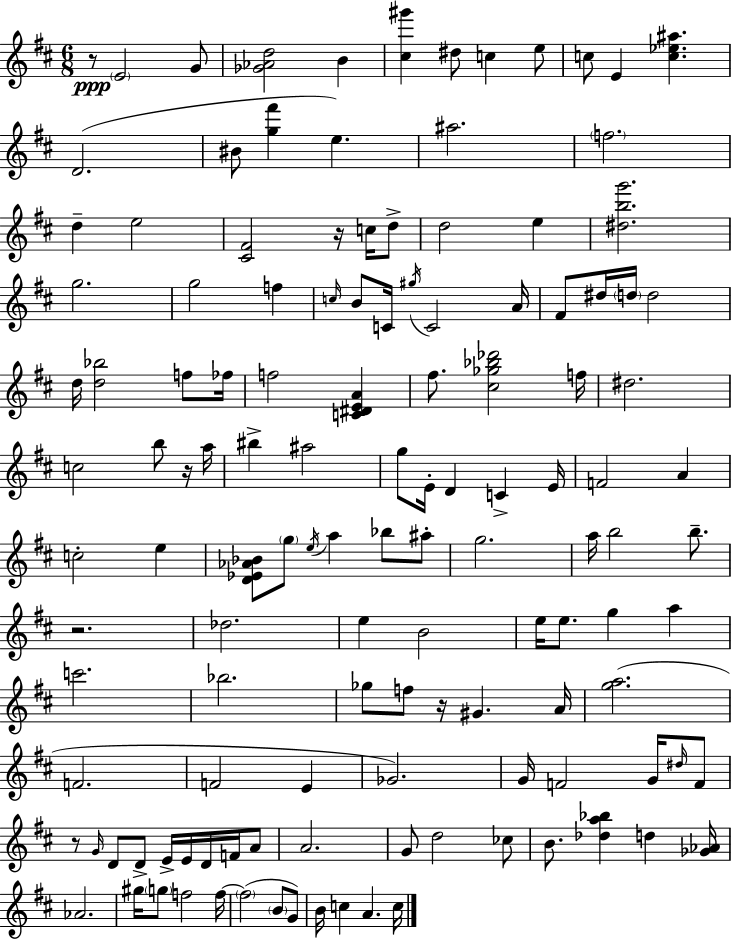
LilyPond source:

{
  \clef treble
  \numericTimeSignature
  \time 6/8
  \key d \major
  r8\ppp \parenthesize e'2 g'8 | <ges' aes' d''>2 b'4 | <cis'' gis'''>4 dis''8 c''4 e''8 | c''8 e'4 <c'' ees'' ais''>4. | \break d'2.( | bis'8 <g'' fis'''>4 e''4.) | ais''2. | \parenthesize f''2. | \break d''4-- e''2 | <cis' fis'>2 r16 c''16 d''8-> | d''2 e''4 | <dis'' b'' g'''>2. | \break g''2. | g''2 f''4 | \grace { c''16 } b'8 c'16 \acciaccatura { gis''16 } c'2 a'16 | fis'8 dis''16 \parenthesize d''16 d''2 | \break d''16 <d'' bes''>2 f''8 fes''16 | f''2 <c' dis' e' a'>4 | fis''8. <cis'' ges'' bes'' des'''>2 f''16 | dis''2. | \break c''2 b''8 r16 a''16 | bis''4-> ais''2 | g''8 e'16-. d'4 c'4-> e'16 | f'2 a'4 | \break c''2-. e''4 | <d' ees' aes' bes'>8 \parenthesize g''8 \acciaccatura { e''16 } a''4 bes''8 ais''8-. | g''2. | a''16 b''2 b''8.-- | \break r2. | des''2. | e''4 b'2 | e''16 e''8. g''4 a''4 | \break c'''2. | bes''2. | ges''8 f''8 r16 gis'4. a'16 | <g'' a''>2.( | \break f'2. | f'2 e'4 | ges'2.) | g'16 f'2 g'16 \grace { dis''16 } f'8 | \break r8 \grace { g'16 } d'8 d'8-> e'16-> e'16 d'16 f'16 a'8 | a'2. | g'8 d''2 ces''8 | b'8. <des'' a'' bes''>4 d''4 <ges' aes'>16 | \break aes'2. | gis''16 \parenthesize g''8 f''2 f''16~ | \parenthesize f''2( \parenthesize b'8 g'8) | b'16 c''4 a'4. c''16 | \break \bar "|."
}